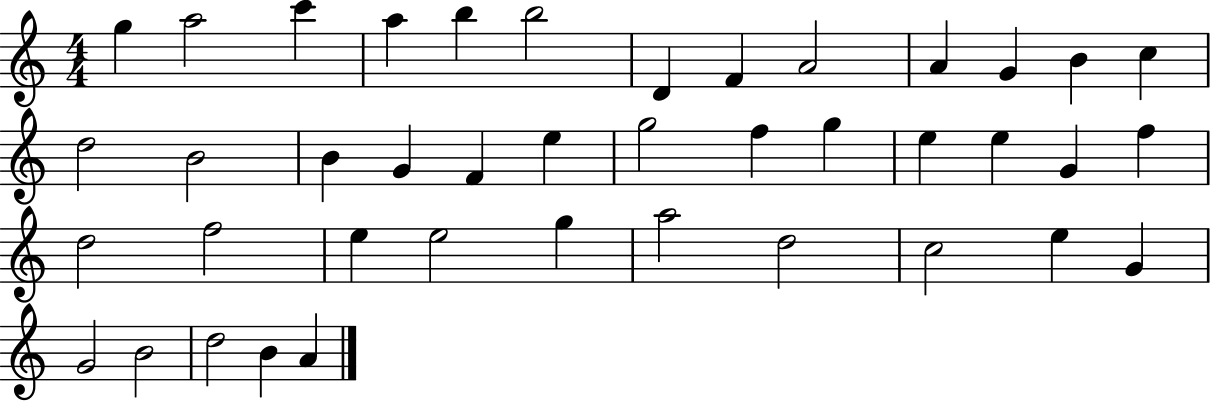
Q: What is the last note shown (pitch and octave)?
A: A4